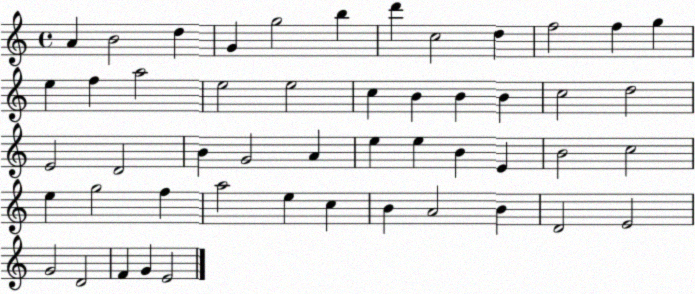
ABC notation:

X:1
T:
M:C
L:1/8
K:C
A2 B4 d2 | G2 g4 b2 | d'2 c4 d2 | f4 f2 g2 |
e2 f2 a4 | e4 e4 | c2 B2 B2 B2 | c4 d4 |
E4 D4 | B2 G4 A2 | e2 e2 B2 E2 | B4 c4 |
e2 g4 f2 | a4 e2 c2 | B2 A4 B2 | D4 E4 |
G4 D4 | F2 G2 E4 |]